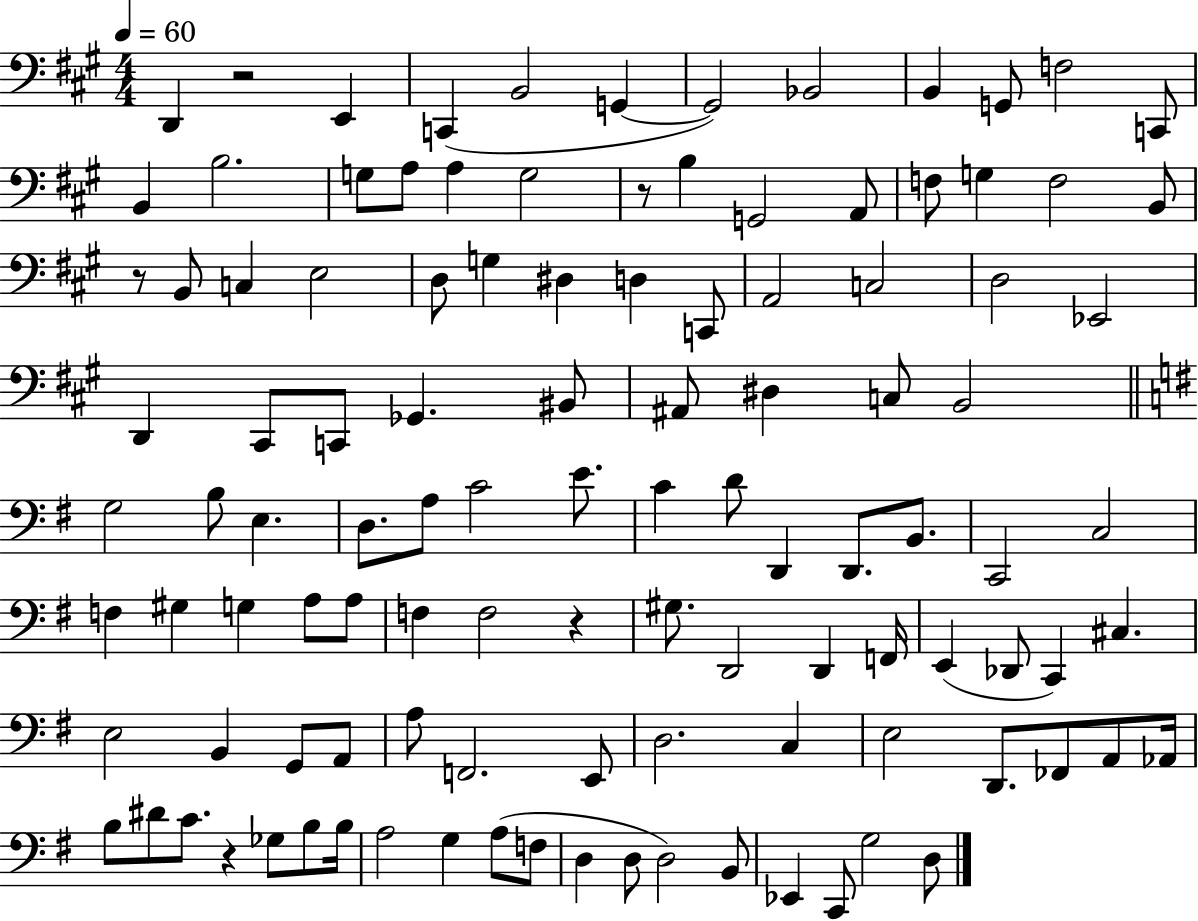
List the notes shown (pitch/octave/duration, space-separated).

D2/q R/h E2/q C2/q B2/h G2/q G2/h Bb2/h B2/q G2/e F3/h C2/e B2/q B3/h. G3/e A3/e A3/q G3/h R/e B3/q G2/h A2/e F3/e G3/q F3/h B2/e R/e B2/e C3/q E3/h D3/e G3/q D#3/q D3/q C2/e A2/h C3/h D3/h Eb2/h D2/q C#2/e C2/e Gb2/q. B#2/e A#2/e D#3/q C3/e B2/h G3/h B3/e E3/q. D3/e. A3/e C4/h E4/e. C4/q D4/e D2/q D2/e. B2/e. C2/h C3/h F3/q G#3/q G3/q A3/e A3/e F3/q F3/h R/q G#3/e. D2/h D2/q F2/s E2/q Db2/e C2/q C#3/q. E3/h B2/q G2/e A2/e A3/e F2/h. E2/e D3/h. C3/q E3/h D2/e. Fb2/e A2/e Ab2/s B3/e D#4/e C4/e. R/q Gb3/e B3/e B3/s A3/h G3/q A3/e F3/e D3/q D3/e D3/h B2/e Eb2/q C2/e G3/h D3/e